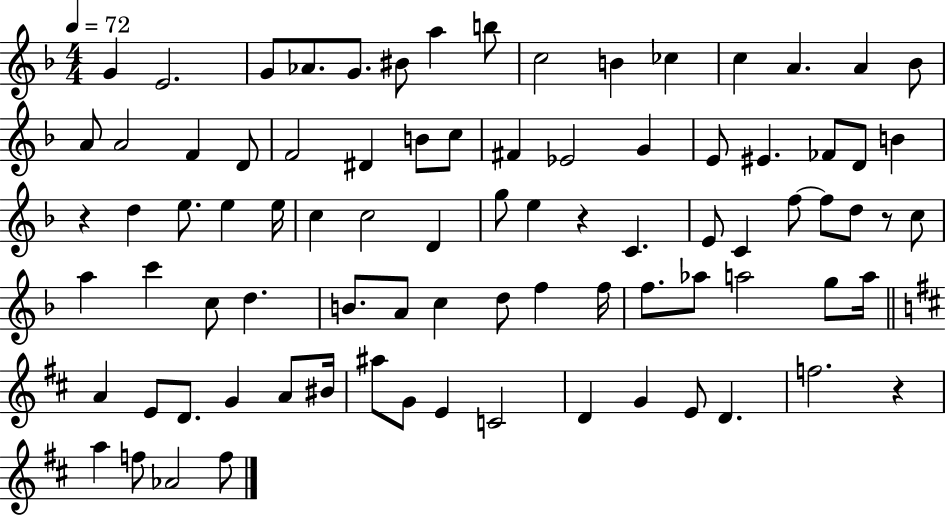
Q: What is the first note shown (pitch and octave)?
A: G4